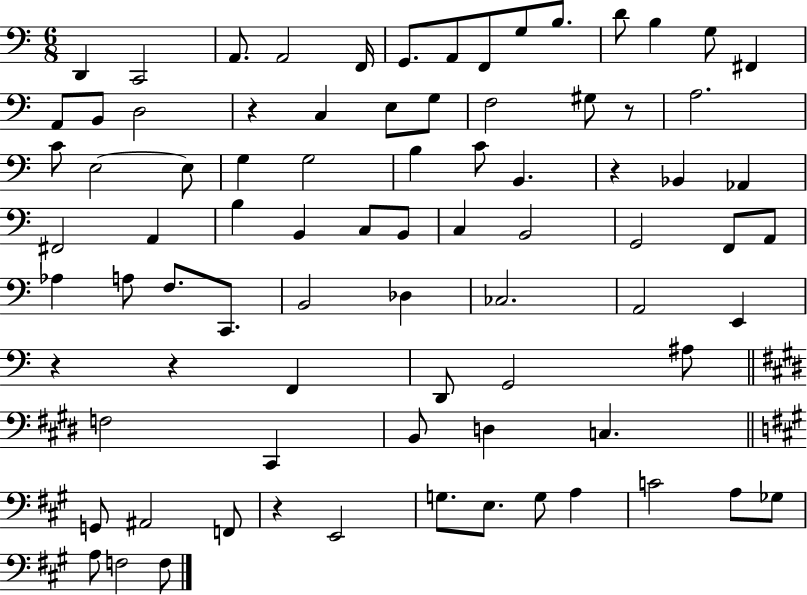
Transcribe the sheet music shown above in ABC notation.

X:1
T:
M:6/8
L:1/8
K:C clef=bass
D,,2 C,,4 | A,,3/2 A,,4 F,,/2 | G,,3/2 A,, F,, G, B,3/2 | D B,2 G, ^F,,2 |
A,, B,, D,4 | z2 C,2 E, G, | F,4 ^G, z | A,6 |
C E,4- E, | G,2 G,4 | B,2 C B,,3 | z2 _B,,2 _A,,2 |
^F,,4 A,,2 | B,2 B,,2 C, B,, | C,2 B,,4 | G,,4 F,, A,, |
_A,2 =A, F,3/2 C,,3/2 | B,,4 _D,2 | _C,6 | A,,4 E,,2 |
z2 z2 F,,2 | D,, G,,4 ^A, ||
K:E clef=bass
=F,4 C,,2 | B,, =D,2 =C,3 ||
K:A clef=bass
=G,, ^A,,4 =F,, | z2 E,,4 | =G,3/2 E,3/2 =G, A,2 | =C4 A, _G, |
A, =F,4 =F, |]